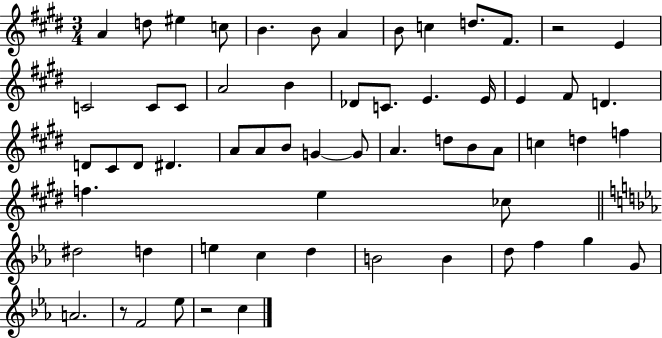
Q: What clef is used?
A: treble